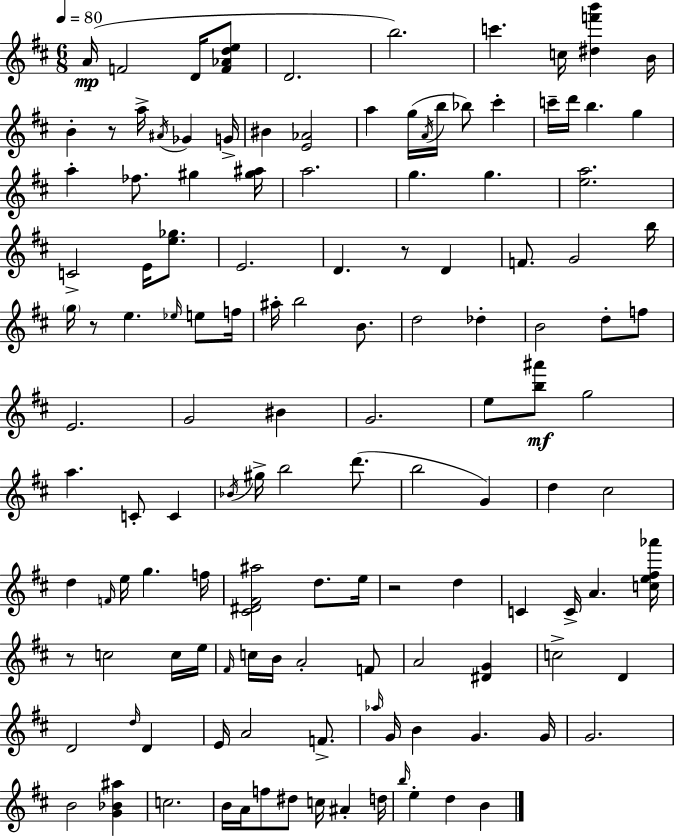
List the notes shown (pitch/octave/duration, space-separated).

A4/s F4/h D4/s [F4,Ab4,D5,E5]/e D4/h. B5/h. C6/q. C5/s [D#5,F6,B6]/q B4/s B4/q R/e A5/s {A#4/s} Gb4/q G4/s B#4/q [E4,Ab4]/h A5/q G5/s {A4/s} B5/s Bb5/e C#6/q C6/s D6/s B5/q. G5/q A5/q Fb5/e. G#5/q [G#5,A#5]/s A5/h. G5/q. G5/q. [E5,A5]/h. C4/h E4/s [E5,Gb5]/e. E4/h. D4/q. R/e D4/q F4/e. G4/h B5/s G5/s R/e E5/q. {Eb5/s} E5/e F5/s A#5/s B5/h B4/e. D5/h Db5/q B4/h D5/e F5/e E4/h. G4/h B#4/q G4/h. E5/e [B5,A#6]/e G5/h A5/q. C4/e C4/q {Bb4/s} G#5/s B5/h D6/e. B5/h G4/q D5/q C#5/h D5/q {F4/s} E5/s G5/q. F5/s [C#4,D#4,F#4,A#5]/h D5/e. E5/s R/h D5/q C4/q C4/s A4/q. [C5,E5,F#5,Ab6]/s R/e C5/h C5/s E5/s {F#4/s} C5/s B4/s A4/h F4/e A4/h [D#4,G4]/q C5/h D4/q D4/h {D5/s} D4/q E4/s A4/h F4/e. {Ab5/s} G4/s B4/q G4/q. G4/s G4/h. B4/h [G4,Bb4,A#5]/q C5/h. B4/s A4/s F5/e D#5/e C5/s A#4/q D5/s {B5/s} E5/q D5/q B4/q